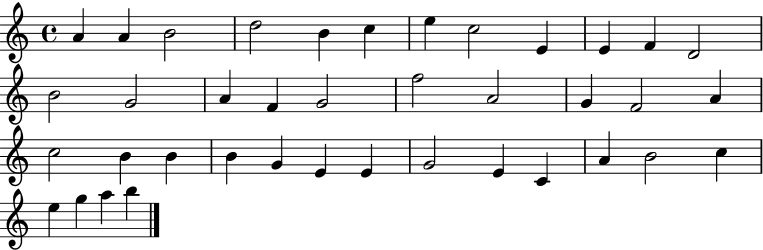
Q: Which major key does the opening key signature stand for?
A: C major